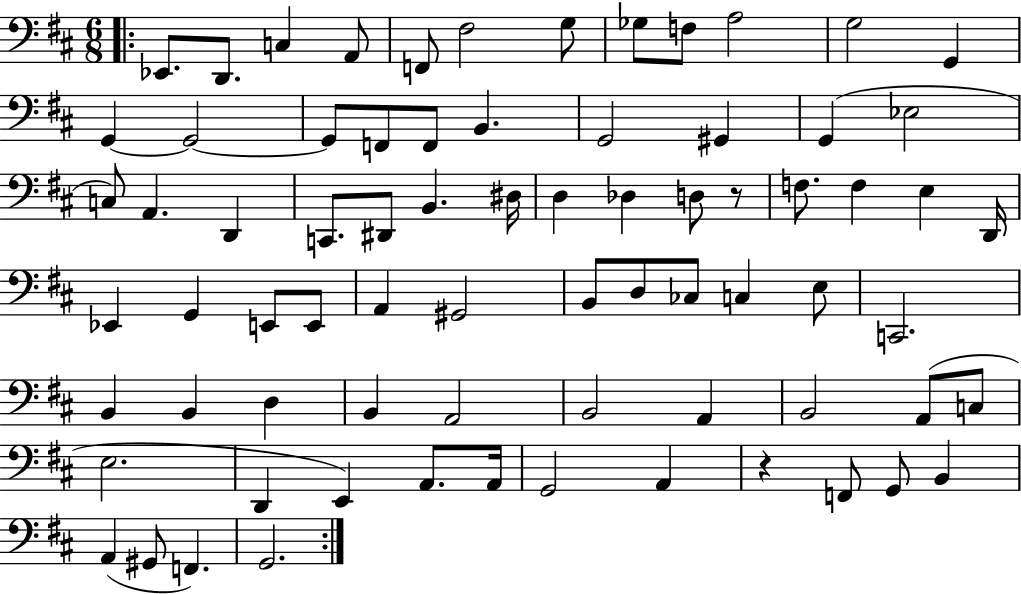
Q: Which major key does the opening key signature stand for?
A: D major